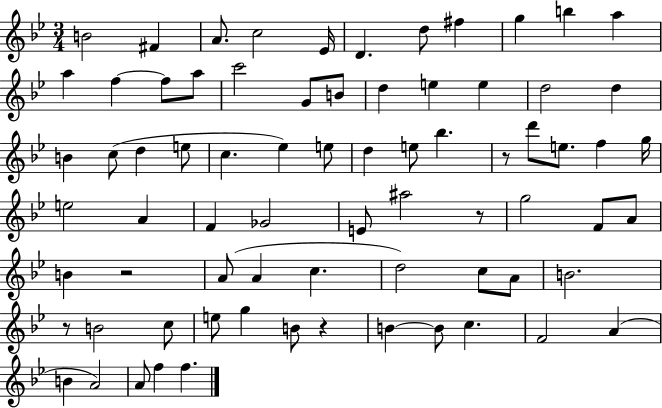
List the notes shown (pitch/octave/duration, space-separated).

B4/h F#4/q A4/e. C5/h Eb4/s D4/q. D5/e F#5/q G5/q B5/q A5/q A5/q F5/q F5/e A5/e C6/h G4/e B4/e D5/q E5/q E5/q D5/h D5/q B4/q C5/e D5/q E5/e C5/q. Eb5/q E5/e D5/q E5/e Bb5/q. R/e D6/e E5/e. F5/q G5/s E5/h A4/q F4/q Gb4/h E4/e A#5/h R/e G5/h F4/e A4/e B4/q R/h A4/e A4/q C5/q. D5/h C5/e A4/e B4/h. R/e B4/h C5/e E5/e G5/q B4/e R/q B4/q B4/e C5/q. F4/h A4/q B4/q A4/h A4/e F5/q F5/q.